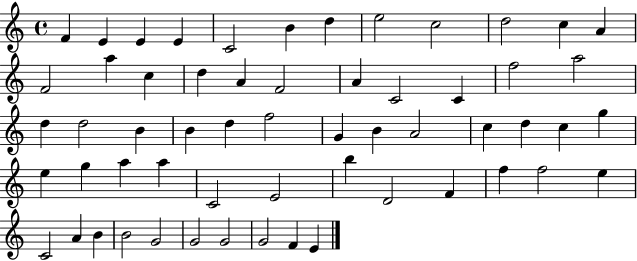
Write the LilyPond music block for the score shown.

{
  \clef treble
  \time 4/4
  \defaultTimeSignature
  \key c \major
  f'4 e'4 e'4 e'4 | c'2 b'4 d''4 | e''2 c''2 | d''2 c''4 a'4 | \break f'2 a''4 c''4 | d''4 a'4 f'2 | a'4 c'2 c'4 | f''2 a''2 | \break d''4 d''2 b'4 | b'4 d''4 f''2 | g'4 b'4 a'2 | c''4 d''4 c''4 g''4 | \break e''4 g''4 a''4 a''4 | c'2 e'2 | b''4 d'2 f'4 | f''4 f''2 e''4 | \break c'2 a'4 b'4 | b'2 g'2 | g'2 g'2 | g'2 f'4 e'4 | \break \bar "|."
}